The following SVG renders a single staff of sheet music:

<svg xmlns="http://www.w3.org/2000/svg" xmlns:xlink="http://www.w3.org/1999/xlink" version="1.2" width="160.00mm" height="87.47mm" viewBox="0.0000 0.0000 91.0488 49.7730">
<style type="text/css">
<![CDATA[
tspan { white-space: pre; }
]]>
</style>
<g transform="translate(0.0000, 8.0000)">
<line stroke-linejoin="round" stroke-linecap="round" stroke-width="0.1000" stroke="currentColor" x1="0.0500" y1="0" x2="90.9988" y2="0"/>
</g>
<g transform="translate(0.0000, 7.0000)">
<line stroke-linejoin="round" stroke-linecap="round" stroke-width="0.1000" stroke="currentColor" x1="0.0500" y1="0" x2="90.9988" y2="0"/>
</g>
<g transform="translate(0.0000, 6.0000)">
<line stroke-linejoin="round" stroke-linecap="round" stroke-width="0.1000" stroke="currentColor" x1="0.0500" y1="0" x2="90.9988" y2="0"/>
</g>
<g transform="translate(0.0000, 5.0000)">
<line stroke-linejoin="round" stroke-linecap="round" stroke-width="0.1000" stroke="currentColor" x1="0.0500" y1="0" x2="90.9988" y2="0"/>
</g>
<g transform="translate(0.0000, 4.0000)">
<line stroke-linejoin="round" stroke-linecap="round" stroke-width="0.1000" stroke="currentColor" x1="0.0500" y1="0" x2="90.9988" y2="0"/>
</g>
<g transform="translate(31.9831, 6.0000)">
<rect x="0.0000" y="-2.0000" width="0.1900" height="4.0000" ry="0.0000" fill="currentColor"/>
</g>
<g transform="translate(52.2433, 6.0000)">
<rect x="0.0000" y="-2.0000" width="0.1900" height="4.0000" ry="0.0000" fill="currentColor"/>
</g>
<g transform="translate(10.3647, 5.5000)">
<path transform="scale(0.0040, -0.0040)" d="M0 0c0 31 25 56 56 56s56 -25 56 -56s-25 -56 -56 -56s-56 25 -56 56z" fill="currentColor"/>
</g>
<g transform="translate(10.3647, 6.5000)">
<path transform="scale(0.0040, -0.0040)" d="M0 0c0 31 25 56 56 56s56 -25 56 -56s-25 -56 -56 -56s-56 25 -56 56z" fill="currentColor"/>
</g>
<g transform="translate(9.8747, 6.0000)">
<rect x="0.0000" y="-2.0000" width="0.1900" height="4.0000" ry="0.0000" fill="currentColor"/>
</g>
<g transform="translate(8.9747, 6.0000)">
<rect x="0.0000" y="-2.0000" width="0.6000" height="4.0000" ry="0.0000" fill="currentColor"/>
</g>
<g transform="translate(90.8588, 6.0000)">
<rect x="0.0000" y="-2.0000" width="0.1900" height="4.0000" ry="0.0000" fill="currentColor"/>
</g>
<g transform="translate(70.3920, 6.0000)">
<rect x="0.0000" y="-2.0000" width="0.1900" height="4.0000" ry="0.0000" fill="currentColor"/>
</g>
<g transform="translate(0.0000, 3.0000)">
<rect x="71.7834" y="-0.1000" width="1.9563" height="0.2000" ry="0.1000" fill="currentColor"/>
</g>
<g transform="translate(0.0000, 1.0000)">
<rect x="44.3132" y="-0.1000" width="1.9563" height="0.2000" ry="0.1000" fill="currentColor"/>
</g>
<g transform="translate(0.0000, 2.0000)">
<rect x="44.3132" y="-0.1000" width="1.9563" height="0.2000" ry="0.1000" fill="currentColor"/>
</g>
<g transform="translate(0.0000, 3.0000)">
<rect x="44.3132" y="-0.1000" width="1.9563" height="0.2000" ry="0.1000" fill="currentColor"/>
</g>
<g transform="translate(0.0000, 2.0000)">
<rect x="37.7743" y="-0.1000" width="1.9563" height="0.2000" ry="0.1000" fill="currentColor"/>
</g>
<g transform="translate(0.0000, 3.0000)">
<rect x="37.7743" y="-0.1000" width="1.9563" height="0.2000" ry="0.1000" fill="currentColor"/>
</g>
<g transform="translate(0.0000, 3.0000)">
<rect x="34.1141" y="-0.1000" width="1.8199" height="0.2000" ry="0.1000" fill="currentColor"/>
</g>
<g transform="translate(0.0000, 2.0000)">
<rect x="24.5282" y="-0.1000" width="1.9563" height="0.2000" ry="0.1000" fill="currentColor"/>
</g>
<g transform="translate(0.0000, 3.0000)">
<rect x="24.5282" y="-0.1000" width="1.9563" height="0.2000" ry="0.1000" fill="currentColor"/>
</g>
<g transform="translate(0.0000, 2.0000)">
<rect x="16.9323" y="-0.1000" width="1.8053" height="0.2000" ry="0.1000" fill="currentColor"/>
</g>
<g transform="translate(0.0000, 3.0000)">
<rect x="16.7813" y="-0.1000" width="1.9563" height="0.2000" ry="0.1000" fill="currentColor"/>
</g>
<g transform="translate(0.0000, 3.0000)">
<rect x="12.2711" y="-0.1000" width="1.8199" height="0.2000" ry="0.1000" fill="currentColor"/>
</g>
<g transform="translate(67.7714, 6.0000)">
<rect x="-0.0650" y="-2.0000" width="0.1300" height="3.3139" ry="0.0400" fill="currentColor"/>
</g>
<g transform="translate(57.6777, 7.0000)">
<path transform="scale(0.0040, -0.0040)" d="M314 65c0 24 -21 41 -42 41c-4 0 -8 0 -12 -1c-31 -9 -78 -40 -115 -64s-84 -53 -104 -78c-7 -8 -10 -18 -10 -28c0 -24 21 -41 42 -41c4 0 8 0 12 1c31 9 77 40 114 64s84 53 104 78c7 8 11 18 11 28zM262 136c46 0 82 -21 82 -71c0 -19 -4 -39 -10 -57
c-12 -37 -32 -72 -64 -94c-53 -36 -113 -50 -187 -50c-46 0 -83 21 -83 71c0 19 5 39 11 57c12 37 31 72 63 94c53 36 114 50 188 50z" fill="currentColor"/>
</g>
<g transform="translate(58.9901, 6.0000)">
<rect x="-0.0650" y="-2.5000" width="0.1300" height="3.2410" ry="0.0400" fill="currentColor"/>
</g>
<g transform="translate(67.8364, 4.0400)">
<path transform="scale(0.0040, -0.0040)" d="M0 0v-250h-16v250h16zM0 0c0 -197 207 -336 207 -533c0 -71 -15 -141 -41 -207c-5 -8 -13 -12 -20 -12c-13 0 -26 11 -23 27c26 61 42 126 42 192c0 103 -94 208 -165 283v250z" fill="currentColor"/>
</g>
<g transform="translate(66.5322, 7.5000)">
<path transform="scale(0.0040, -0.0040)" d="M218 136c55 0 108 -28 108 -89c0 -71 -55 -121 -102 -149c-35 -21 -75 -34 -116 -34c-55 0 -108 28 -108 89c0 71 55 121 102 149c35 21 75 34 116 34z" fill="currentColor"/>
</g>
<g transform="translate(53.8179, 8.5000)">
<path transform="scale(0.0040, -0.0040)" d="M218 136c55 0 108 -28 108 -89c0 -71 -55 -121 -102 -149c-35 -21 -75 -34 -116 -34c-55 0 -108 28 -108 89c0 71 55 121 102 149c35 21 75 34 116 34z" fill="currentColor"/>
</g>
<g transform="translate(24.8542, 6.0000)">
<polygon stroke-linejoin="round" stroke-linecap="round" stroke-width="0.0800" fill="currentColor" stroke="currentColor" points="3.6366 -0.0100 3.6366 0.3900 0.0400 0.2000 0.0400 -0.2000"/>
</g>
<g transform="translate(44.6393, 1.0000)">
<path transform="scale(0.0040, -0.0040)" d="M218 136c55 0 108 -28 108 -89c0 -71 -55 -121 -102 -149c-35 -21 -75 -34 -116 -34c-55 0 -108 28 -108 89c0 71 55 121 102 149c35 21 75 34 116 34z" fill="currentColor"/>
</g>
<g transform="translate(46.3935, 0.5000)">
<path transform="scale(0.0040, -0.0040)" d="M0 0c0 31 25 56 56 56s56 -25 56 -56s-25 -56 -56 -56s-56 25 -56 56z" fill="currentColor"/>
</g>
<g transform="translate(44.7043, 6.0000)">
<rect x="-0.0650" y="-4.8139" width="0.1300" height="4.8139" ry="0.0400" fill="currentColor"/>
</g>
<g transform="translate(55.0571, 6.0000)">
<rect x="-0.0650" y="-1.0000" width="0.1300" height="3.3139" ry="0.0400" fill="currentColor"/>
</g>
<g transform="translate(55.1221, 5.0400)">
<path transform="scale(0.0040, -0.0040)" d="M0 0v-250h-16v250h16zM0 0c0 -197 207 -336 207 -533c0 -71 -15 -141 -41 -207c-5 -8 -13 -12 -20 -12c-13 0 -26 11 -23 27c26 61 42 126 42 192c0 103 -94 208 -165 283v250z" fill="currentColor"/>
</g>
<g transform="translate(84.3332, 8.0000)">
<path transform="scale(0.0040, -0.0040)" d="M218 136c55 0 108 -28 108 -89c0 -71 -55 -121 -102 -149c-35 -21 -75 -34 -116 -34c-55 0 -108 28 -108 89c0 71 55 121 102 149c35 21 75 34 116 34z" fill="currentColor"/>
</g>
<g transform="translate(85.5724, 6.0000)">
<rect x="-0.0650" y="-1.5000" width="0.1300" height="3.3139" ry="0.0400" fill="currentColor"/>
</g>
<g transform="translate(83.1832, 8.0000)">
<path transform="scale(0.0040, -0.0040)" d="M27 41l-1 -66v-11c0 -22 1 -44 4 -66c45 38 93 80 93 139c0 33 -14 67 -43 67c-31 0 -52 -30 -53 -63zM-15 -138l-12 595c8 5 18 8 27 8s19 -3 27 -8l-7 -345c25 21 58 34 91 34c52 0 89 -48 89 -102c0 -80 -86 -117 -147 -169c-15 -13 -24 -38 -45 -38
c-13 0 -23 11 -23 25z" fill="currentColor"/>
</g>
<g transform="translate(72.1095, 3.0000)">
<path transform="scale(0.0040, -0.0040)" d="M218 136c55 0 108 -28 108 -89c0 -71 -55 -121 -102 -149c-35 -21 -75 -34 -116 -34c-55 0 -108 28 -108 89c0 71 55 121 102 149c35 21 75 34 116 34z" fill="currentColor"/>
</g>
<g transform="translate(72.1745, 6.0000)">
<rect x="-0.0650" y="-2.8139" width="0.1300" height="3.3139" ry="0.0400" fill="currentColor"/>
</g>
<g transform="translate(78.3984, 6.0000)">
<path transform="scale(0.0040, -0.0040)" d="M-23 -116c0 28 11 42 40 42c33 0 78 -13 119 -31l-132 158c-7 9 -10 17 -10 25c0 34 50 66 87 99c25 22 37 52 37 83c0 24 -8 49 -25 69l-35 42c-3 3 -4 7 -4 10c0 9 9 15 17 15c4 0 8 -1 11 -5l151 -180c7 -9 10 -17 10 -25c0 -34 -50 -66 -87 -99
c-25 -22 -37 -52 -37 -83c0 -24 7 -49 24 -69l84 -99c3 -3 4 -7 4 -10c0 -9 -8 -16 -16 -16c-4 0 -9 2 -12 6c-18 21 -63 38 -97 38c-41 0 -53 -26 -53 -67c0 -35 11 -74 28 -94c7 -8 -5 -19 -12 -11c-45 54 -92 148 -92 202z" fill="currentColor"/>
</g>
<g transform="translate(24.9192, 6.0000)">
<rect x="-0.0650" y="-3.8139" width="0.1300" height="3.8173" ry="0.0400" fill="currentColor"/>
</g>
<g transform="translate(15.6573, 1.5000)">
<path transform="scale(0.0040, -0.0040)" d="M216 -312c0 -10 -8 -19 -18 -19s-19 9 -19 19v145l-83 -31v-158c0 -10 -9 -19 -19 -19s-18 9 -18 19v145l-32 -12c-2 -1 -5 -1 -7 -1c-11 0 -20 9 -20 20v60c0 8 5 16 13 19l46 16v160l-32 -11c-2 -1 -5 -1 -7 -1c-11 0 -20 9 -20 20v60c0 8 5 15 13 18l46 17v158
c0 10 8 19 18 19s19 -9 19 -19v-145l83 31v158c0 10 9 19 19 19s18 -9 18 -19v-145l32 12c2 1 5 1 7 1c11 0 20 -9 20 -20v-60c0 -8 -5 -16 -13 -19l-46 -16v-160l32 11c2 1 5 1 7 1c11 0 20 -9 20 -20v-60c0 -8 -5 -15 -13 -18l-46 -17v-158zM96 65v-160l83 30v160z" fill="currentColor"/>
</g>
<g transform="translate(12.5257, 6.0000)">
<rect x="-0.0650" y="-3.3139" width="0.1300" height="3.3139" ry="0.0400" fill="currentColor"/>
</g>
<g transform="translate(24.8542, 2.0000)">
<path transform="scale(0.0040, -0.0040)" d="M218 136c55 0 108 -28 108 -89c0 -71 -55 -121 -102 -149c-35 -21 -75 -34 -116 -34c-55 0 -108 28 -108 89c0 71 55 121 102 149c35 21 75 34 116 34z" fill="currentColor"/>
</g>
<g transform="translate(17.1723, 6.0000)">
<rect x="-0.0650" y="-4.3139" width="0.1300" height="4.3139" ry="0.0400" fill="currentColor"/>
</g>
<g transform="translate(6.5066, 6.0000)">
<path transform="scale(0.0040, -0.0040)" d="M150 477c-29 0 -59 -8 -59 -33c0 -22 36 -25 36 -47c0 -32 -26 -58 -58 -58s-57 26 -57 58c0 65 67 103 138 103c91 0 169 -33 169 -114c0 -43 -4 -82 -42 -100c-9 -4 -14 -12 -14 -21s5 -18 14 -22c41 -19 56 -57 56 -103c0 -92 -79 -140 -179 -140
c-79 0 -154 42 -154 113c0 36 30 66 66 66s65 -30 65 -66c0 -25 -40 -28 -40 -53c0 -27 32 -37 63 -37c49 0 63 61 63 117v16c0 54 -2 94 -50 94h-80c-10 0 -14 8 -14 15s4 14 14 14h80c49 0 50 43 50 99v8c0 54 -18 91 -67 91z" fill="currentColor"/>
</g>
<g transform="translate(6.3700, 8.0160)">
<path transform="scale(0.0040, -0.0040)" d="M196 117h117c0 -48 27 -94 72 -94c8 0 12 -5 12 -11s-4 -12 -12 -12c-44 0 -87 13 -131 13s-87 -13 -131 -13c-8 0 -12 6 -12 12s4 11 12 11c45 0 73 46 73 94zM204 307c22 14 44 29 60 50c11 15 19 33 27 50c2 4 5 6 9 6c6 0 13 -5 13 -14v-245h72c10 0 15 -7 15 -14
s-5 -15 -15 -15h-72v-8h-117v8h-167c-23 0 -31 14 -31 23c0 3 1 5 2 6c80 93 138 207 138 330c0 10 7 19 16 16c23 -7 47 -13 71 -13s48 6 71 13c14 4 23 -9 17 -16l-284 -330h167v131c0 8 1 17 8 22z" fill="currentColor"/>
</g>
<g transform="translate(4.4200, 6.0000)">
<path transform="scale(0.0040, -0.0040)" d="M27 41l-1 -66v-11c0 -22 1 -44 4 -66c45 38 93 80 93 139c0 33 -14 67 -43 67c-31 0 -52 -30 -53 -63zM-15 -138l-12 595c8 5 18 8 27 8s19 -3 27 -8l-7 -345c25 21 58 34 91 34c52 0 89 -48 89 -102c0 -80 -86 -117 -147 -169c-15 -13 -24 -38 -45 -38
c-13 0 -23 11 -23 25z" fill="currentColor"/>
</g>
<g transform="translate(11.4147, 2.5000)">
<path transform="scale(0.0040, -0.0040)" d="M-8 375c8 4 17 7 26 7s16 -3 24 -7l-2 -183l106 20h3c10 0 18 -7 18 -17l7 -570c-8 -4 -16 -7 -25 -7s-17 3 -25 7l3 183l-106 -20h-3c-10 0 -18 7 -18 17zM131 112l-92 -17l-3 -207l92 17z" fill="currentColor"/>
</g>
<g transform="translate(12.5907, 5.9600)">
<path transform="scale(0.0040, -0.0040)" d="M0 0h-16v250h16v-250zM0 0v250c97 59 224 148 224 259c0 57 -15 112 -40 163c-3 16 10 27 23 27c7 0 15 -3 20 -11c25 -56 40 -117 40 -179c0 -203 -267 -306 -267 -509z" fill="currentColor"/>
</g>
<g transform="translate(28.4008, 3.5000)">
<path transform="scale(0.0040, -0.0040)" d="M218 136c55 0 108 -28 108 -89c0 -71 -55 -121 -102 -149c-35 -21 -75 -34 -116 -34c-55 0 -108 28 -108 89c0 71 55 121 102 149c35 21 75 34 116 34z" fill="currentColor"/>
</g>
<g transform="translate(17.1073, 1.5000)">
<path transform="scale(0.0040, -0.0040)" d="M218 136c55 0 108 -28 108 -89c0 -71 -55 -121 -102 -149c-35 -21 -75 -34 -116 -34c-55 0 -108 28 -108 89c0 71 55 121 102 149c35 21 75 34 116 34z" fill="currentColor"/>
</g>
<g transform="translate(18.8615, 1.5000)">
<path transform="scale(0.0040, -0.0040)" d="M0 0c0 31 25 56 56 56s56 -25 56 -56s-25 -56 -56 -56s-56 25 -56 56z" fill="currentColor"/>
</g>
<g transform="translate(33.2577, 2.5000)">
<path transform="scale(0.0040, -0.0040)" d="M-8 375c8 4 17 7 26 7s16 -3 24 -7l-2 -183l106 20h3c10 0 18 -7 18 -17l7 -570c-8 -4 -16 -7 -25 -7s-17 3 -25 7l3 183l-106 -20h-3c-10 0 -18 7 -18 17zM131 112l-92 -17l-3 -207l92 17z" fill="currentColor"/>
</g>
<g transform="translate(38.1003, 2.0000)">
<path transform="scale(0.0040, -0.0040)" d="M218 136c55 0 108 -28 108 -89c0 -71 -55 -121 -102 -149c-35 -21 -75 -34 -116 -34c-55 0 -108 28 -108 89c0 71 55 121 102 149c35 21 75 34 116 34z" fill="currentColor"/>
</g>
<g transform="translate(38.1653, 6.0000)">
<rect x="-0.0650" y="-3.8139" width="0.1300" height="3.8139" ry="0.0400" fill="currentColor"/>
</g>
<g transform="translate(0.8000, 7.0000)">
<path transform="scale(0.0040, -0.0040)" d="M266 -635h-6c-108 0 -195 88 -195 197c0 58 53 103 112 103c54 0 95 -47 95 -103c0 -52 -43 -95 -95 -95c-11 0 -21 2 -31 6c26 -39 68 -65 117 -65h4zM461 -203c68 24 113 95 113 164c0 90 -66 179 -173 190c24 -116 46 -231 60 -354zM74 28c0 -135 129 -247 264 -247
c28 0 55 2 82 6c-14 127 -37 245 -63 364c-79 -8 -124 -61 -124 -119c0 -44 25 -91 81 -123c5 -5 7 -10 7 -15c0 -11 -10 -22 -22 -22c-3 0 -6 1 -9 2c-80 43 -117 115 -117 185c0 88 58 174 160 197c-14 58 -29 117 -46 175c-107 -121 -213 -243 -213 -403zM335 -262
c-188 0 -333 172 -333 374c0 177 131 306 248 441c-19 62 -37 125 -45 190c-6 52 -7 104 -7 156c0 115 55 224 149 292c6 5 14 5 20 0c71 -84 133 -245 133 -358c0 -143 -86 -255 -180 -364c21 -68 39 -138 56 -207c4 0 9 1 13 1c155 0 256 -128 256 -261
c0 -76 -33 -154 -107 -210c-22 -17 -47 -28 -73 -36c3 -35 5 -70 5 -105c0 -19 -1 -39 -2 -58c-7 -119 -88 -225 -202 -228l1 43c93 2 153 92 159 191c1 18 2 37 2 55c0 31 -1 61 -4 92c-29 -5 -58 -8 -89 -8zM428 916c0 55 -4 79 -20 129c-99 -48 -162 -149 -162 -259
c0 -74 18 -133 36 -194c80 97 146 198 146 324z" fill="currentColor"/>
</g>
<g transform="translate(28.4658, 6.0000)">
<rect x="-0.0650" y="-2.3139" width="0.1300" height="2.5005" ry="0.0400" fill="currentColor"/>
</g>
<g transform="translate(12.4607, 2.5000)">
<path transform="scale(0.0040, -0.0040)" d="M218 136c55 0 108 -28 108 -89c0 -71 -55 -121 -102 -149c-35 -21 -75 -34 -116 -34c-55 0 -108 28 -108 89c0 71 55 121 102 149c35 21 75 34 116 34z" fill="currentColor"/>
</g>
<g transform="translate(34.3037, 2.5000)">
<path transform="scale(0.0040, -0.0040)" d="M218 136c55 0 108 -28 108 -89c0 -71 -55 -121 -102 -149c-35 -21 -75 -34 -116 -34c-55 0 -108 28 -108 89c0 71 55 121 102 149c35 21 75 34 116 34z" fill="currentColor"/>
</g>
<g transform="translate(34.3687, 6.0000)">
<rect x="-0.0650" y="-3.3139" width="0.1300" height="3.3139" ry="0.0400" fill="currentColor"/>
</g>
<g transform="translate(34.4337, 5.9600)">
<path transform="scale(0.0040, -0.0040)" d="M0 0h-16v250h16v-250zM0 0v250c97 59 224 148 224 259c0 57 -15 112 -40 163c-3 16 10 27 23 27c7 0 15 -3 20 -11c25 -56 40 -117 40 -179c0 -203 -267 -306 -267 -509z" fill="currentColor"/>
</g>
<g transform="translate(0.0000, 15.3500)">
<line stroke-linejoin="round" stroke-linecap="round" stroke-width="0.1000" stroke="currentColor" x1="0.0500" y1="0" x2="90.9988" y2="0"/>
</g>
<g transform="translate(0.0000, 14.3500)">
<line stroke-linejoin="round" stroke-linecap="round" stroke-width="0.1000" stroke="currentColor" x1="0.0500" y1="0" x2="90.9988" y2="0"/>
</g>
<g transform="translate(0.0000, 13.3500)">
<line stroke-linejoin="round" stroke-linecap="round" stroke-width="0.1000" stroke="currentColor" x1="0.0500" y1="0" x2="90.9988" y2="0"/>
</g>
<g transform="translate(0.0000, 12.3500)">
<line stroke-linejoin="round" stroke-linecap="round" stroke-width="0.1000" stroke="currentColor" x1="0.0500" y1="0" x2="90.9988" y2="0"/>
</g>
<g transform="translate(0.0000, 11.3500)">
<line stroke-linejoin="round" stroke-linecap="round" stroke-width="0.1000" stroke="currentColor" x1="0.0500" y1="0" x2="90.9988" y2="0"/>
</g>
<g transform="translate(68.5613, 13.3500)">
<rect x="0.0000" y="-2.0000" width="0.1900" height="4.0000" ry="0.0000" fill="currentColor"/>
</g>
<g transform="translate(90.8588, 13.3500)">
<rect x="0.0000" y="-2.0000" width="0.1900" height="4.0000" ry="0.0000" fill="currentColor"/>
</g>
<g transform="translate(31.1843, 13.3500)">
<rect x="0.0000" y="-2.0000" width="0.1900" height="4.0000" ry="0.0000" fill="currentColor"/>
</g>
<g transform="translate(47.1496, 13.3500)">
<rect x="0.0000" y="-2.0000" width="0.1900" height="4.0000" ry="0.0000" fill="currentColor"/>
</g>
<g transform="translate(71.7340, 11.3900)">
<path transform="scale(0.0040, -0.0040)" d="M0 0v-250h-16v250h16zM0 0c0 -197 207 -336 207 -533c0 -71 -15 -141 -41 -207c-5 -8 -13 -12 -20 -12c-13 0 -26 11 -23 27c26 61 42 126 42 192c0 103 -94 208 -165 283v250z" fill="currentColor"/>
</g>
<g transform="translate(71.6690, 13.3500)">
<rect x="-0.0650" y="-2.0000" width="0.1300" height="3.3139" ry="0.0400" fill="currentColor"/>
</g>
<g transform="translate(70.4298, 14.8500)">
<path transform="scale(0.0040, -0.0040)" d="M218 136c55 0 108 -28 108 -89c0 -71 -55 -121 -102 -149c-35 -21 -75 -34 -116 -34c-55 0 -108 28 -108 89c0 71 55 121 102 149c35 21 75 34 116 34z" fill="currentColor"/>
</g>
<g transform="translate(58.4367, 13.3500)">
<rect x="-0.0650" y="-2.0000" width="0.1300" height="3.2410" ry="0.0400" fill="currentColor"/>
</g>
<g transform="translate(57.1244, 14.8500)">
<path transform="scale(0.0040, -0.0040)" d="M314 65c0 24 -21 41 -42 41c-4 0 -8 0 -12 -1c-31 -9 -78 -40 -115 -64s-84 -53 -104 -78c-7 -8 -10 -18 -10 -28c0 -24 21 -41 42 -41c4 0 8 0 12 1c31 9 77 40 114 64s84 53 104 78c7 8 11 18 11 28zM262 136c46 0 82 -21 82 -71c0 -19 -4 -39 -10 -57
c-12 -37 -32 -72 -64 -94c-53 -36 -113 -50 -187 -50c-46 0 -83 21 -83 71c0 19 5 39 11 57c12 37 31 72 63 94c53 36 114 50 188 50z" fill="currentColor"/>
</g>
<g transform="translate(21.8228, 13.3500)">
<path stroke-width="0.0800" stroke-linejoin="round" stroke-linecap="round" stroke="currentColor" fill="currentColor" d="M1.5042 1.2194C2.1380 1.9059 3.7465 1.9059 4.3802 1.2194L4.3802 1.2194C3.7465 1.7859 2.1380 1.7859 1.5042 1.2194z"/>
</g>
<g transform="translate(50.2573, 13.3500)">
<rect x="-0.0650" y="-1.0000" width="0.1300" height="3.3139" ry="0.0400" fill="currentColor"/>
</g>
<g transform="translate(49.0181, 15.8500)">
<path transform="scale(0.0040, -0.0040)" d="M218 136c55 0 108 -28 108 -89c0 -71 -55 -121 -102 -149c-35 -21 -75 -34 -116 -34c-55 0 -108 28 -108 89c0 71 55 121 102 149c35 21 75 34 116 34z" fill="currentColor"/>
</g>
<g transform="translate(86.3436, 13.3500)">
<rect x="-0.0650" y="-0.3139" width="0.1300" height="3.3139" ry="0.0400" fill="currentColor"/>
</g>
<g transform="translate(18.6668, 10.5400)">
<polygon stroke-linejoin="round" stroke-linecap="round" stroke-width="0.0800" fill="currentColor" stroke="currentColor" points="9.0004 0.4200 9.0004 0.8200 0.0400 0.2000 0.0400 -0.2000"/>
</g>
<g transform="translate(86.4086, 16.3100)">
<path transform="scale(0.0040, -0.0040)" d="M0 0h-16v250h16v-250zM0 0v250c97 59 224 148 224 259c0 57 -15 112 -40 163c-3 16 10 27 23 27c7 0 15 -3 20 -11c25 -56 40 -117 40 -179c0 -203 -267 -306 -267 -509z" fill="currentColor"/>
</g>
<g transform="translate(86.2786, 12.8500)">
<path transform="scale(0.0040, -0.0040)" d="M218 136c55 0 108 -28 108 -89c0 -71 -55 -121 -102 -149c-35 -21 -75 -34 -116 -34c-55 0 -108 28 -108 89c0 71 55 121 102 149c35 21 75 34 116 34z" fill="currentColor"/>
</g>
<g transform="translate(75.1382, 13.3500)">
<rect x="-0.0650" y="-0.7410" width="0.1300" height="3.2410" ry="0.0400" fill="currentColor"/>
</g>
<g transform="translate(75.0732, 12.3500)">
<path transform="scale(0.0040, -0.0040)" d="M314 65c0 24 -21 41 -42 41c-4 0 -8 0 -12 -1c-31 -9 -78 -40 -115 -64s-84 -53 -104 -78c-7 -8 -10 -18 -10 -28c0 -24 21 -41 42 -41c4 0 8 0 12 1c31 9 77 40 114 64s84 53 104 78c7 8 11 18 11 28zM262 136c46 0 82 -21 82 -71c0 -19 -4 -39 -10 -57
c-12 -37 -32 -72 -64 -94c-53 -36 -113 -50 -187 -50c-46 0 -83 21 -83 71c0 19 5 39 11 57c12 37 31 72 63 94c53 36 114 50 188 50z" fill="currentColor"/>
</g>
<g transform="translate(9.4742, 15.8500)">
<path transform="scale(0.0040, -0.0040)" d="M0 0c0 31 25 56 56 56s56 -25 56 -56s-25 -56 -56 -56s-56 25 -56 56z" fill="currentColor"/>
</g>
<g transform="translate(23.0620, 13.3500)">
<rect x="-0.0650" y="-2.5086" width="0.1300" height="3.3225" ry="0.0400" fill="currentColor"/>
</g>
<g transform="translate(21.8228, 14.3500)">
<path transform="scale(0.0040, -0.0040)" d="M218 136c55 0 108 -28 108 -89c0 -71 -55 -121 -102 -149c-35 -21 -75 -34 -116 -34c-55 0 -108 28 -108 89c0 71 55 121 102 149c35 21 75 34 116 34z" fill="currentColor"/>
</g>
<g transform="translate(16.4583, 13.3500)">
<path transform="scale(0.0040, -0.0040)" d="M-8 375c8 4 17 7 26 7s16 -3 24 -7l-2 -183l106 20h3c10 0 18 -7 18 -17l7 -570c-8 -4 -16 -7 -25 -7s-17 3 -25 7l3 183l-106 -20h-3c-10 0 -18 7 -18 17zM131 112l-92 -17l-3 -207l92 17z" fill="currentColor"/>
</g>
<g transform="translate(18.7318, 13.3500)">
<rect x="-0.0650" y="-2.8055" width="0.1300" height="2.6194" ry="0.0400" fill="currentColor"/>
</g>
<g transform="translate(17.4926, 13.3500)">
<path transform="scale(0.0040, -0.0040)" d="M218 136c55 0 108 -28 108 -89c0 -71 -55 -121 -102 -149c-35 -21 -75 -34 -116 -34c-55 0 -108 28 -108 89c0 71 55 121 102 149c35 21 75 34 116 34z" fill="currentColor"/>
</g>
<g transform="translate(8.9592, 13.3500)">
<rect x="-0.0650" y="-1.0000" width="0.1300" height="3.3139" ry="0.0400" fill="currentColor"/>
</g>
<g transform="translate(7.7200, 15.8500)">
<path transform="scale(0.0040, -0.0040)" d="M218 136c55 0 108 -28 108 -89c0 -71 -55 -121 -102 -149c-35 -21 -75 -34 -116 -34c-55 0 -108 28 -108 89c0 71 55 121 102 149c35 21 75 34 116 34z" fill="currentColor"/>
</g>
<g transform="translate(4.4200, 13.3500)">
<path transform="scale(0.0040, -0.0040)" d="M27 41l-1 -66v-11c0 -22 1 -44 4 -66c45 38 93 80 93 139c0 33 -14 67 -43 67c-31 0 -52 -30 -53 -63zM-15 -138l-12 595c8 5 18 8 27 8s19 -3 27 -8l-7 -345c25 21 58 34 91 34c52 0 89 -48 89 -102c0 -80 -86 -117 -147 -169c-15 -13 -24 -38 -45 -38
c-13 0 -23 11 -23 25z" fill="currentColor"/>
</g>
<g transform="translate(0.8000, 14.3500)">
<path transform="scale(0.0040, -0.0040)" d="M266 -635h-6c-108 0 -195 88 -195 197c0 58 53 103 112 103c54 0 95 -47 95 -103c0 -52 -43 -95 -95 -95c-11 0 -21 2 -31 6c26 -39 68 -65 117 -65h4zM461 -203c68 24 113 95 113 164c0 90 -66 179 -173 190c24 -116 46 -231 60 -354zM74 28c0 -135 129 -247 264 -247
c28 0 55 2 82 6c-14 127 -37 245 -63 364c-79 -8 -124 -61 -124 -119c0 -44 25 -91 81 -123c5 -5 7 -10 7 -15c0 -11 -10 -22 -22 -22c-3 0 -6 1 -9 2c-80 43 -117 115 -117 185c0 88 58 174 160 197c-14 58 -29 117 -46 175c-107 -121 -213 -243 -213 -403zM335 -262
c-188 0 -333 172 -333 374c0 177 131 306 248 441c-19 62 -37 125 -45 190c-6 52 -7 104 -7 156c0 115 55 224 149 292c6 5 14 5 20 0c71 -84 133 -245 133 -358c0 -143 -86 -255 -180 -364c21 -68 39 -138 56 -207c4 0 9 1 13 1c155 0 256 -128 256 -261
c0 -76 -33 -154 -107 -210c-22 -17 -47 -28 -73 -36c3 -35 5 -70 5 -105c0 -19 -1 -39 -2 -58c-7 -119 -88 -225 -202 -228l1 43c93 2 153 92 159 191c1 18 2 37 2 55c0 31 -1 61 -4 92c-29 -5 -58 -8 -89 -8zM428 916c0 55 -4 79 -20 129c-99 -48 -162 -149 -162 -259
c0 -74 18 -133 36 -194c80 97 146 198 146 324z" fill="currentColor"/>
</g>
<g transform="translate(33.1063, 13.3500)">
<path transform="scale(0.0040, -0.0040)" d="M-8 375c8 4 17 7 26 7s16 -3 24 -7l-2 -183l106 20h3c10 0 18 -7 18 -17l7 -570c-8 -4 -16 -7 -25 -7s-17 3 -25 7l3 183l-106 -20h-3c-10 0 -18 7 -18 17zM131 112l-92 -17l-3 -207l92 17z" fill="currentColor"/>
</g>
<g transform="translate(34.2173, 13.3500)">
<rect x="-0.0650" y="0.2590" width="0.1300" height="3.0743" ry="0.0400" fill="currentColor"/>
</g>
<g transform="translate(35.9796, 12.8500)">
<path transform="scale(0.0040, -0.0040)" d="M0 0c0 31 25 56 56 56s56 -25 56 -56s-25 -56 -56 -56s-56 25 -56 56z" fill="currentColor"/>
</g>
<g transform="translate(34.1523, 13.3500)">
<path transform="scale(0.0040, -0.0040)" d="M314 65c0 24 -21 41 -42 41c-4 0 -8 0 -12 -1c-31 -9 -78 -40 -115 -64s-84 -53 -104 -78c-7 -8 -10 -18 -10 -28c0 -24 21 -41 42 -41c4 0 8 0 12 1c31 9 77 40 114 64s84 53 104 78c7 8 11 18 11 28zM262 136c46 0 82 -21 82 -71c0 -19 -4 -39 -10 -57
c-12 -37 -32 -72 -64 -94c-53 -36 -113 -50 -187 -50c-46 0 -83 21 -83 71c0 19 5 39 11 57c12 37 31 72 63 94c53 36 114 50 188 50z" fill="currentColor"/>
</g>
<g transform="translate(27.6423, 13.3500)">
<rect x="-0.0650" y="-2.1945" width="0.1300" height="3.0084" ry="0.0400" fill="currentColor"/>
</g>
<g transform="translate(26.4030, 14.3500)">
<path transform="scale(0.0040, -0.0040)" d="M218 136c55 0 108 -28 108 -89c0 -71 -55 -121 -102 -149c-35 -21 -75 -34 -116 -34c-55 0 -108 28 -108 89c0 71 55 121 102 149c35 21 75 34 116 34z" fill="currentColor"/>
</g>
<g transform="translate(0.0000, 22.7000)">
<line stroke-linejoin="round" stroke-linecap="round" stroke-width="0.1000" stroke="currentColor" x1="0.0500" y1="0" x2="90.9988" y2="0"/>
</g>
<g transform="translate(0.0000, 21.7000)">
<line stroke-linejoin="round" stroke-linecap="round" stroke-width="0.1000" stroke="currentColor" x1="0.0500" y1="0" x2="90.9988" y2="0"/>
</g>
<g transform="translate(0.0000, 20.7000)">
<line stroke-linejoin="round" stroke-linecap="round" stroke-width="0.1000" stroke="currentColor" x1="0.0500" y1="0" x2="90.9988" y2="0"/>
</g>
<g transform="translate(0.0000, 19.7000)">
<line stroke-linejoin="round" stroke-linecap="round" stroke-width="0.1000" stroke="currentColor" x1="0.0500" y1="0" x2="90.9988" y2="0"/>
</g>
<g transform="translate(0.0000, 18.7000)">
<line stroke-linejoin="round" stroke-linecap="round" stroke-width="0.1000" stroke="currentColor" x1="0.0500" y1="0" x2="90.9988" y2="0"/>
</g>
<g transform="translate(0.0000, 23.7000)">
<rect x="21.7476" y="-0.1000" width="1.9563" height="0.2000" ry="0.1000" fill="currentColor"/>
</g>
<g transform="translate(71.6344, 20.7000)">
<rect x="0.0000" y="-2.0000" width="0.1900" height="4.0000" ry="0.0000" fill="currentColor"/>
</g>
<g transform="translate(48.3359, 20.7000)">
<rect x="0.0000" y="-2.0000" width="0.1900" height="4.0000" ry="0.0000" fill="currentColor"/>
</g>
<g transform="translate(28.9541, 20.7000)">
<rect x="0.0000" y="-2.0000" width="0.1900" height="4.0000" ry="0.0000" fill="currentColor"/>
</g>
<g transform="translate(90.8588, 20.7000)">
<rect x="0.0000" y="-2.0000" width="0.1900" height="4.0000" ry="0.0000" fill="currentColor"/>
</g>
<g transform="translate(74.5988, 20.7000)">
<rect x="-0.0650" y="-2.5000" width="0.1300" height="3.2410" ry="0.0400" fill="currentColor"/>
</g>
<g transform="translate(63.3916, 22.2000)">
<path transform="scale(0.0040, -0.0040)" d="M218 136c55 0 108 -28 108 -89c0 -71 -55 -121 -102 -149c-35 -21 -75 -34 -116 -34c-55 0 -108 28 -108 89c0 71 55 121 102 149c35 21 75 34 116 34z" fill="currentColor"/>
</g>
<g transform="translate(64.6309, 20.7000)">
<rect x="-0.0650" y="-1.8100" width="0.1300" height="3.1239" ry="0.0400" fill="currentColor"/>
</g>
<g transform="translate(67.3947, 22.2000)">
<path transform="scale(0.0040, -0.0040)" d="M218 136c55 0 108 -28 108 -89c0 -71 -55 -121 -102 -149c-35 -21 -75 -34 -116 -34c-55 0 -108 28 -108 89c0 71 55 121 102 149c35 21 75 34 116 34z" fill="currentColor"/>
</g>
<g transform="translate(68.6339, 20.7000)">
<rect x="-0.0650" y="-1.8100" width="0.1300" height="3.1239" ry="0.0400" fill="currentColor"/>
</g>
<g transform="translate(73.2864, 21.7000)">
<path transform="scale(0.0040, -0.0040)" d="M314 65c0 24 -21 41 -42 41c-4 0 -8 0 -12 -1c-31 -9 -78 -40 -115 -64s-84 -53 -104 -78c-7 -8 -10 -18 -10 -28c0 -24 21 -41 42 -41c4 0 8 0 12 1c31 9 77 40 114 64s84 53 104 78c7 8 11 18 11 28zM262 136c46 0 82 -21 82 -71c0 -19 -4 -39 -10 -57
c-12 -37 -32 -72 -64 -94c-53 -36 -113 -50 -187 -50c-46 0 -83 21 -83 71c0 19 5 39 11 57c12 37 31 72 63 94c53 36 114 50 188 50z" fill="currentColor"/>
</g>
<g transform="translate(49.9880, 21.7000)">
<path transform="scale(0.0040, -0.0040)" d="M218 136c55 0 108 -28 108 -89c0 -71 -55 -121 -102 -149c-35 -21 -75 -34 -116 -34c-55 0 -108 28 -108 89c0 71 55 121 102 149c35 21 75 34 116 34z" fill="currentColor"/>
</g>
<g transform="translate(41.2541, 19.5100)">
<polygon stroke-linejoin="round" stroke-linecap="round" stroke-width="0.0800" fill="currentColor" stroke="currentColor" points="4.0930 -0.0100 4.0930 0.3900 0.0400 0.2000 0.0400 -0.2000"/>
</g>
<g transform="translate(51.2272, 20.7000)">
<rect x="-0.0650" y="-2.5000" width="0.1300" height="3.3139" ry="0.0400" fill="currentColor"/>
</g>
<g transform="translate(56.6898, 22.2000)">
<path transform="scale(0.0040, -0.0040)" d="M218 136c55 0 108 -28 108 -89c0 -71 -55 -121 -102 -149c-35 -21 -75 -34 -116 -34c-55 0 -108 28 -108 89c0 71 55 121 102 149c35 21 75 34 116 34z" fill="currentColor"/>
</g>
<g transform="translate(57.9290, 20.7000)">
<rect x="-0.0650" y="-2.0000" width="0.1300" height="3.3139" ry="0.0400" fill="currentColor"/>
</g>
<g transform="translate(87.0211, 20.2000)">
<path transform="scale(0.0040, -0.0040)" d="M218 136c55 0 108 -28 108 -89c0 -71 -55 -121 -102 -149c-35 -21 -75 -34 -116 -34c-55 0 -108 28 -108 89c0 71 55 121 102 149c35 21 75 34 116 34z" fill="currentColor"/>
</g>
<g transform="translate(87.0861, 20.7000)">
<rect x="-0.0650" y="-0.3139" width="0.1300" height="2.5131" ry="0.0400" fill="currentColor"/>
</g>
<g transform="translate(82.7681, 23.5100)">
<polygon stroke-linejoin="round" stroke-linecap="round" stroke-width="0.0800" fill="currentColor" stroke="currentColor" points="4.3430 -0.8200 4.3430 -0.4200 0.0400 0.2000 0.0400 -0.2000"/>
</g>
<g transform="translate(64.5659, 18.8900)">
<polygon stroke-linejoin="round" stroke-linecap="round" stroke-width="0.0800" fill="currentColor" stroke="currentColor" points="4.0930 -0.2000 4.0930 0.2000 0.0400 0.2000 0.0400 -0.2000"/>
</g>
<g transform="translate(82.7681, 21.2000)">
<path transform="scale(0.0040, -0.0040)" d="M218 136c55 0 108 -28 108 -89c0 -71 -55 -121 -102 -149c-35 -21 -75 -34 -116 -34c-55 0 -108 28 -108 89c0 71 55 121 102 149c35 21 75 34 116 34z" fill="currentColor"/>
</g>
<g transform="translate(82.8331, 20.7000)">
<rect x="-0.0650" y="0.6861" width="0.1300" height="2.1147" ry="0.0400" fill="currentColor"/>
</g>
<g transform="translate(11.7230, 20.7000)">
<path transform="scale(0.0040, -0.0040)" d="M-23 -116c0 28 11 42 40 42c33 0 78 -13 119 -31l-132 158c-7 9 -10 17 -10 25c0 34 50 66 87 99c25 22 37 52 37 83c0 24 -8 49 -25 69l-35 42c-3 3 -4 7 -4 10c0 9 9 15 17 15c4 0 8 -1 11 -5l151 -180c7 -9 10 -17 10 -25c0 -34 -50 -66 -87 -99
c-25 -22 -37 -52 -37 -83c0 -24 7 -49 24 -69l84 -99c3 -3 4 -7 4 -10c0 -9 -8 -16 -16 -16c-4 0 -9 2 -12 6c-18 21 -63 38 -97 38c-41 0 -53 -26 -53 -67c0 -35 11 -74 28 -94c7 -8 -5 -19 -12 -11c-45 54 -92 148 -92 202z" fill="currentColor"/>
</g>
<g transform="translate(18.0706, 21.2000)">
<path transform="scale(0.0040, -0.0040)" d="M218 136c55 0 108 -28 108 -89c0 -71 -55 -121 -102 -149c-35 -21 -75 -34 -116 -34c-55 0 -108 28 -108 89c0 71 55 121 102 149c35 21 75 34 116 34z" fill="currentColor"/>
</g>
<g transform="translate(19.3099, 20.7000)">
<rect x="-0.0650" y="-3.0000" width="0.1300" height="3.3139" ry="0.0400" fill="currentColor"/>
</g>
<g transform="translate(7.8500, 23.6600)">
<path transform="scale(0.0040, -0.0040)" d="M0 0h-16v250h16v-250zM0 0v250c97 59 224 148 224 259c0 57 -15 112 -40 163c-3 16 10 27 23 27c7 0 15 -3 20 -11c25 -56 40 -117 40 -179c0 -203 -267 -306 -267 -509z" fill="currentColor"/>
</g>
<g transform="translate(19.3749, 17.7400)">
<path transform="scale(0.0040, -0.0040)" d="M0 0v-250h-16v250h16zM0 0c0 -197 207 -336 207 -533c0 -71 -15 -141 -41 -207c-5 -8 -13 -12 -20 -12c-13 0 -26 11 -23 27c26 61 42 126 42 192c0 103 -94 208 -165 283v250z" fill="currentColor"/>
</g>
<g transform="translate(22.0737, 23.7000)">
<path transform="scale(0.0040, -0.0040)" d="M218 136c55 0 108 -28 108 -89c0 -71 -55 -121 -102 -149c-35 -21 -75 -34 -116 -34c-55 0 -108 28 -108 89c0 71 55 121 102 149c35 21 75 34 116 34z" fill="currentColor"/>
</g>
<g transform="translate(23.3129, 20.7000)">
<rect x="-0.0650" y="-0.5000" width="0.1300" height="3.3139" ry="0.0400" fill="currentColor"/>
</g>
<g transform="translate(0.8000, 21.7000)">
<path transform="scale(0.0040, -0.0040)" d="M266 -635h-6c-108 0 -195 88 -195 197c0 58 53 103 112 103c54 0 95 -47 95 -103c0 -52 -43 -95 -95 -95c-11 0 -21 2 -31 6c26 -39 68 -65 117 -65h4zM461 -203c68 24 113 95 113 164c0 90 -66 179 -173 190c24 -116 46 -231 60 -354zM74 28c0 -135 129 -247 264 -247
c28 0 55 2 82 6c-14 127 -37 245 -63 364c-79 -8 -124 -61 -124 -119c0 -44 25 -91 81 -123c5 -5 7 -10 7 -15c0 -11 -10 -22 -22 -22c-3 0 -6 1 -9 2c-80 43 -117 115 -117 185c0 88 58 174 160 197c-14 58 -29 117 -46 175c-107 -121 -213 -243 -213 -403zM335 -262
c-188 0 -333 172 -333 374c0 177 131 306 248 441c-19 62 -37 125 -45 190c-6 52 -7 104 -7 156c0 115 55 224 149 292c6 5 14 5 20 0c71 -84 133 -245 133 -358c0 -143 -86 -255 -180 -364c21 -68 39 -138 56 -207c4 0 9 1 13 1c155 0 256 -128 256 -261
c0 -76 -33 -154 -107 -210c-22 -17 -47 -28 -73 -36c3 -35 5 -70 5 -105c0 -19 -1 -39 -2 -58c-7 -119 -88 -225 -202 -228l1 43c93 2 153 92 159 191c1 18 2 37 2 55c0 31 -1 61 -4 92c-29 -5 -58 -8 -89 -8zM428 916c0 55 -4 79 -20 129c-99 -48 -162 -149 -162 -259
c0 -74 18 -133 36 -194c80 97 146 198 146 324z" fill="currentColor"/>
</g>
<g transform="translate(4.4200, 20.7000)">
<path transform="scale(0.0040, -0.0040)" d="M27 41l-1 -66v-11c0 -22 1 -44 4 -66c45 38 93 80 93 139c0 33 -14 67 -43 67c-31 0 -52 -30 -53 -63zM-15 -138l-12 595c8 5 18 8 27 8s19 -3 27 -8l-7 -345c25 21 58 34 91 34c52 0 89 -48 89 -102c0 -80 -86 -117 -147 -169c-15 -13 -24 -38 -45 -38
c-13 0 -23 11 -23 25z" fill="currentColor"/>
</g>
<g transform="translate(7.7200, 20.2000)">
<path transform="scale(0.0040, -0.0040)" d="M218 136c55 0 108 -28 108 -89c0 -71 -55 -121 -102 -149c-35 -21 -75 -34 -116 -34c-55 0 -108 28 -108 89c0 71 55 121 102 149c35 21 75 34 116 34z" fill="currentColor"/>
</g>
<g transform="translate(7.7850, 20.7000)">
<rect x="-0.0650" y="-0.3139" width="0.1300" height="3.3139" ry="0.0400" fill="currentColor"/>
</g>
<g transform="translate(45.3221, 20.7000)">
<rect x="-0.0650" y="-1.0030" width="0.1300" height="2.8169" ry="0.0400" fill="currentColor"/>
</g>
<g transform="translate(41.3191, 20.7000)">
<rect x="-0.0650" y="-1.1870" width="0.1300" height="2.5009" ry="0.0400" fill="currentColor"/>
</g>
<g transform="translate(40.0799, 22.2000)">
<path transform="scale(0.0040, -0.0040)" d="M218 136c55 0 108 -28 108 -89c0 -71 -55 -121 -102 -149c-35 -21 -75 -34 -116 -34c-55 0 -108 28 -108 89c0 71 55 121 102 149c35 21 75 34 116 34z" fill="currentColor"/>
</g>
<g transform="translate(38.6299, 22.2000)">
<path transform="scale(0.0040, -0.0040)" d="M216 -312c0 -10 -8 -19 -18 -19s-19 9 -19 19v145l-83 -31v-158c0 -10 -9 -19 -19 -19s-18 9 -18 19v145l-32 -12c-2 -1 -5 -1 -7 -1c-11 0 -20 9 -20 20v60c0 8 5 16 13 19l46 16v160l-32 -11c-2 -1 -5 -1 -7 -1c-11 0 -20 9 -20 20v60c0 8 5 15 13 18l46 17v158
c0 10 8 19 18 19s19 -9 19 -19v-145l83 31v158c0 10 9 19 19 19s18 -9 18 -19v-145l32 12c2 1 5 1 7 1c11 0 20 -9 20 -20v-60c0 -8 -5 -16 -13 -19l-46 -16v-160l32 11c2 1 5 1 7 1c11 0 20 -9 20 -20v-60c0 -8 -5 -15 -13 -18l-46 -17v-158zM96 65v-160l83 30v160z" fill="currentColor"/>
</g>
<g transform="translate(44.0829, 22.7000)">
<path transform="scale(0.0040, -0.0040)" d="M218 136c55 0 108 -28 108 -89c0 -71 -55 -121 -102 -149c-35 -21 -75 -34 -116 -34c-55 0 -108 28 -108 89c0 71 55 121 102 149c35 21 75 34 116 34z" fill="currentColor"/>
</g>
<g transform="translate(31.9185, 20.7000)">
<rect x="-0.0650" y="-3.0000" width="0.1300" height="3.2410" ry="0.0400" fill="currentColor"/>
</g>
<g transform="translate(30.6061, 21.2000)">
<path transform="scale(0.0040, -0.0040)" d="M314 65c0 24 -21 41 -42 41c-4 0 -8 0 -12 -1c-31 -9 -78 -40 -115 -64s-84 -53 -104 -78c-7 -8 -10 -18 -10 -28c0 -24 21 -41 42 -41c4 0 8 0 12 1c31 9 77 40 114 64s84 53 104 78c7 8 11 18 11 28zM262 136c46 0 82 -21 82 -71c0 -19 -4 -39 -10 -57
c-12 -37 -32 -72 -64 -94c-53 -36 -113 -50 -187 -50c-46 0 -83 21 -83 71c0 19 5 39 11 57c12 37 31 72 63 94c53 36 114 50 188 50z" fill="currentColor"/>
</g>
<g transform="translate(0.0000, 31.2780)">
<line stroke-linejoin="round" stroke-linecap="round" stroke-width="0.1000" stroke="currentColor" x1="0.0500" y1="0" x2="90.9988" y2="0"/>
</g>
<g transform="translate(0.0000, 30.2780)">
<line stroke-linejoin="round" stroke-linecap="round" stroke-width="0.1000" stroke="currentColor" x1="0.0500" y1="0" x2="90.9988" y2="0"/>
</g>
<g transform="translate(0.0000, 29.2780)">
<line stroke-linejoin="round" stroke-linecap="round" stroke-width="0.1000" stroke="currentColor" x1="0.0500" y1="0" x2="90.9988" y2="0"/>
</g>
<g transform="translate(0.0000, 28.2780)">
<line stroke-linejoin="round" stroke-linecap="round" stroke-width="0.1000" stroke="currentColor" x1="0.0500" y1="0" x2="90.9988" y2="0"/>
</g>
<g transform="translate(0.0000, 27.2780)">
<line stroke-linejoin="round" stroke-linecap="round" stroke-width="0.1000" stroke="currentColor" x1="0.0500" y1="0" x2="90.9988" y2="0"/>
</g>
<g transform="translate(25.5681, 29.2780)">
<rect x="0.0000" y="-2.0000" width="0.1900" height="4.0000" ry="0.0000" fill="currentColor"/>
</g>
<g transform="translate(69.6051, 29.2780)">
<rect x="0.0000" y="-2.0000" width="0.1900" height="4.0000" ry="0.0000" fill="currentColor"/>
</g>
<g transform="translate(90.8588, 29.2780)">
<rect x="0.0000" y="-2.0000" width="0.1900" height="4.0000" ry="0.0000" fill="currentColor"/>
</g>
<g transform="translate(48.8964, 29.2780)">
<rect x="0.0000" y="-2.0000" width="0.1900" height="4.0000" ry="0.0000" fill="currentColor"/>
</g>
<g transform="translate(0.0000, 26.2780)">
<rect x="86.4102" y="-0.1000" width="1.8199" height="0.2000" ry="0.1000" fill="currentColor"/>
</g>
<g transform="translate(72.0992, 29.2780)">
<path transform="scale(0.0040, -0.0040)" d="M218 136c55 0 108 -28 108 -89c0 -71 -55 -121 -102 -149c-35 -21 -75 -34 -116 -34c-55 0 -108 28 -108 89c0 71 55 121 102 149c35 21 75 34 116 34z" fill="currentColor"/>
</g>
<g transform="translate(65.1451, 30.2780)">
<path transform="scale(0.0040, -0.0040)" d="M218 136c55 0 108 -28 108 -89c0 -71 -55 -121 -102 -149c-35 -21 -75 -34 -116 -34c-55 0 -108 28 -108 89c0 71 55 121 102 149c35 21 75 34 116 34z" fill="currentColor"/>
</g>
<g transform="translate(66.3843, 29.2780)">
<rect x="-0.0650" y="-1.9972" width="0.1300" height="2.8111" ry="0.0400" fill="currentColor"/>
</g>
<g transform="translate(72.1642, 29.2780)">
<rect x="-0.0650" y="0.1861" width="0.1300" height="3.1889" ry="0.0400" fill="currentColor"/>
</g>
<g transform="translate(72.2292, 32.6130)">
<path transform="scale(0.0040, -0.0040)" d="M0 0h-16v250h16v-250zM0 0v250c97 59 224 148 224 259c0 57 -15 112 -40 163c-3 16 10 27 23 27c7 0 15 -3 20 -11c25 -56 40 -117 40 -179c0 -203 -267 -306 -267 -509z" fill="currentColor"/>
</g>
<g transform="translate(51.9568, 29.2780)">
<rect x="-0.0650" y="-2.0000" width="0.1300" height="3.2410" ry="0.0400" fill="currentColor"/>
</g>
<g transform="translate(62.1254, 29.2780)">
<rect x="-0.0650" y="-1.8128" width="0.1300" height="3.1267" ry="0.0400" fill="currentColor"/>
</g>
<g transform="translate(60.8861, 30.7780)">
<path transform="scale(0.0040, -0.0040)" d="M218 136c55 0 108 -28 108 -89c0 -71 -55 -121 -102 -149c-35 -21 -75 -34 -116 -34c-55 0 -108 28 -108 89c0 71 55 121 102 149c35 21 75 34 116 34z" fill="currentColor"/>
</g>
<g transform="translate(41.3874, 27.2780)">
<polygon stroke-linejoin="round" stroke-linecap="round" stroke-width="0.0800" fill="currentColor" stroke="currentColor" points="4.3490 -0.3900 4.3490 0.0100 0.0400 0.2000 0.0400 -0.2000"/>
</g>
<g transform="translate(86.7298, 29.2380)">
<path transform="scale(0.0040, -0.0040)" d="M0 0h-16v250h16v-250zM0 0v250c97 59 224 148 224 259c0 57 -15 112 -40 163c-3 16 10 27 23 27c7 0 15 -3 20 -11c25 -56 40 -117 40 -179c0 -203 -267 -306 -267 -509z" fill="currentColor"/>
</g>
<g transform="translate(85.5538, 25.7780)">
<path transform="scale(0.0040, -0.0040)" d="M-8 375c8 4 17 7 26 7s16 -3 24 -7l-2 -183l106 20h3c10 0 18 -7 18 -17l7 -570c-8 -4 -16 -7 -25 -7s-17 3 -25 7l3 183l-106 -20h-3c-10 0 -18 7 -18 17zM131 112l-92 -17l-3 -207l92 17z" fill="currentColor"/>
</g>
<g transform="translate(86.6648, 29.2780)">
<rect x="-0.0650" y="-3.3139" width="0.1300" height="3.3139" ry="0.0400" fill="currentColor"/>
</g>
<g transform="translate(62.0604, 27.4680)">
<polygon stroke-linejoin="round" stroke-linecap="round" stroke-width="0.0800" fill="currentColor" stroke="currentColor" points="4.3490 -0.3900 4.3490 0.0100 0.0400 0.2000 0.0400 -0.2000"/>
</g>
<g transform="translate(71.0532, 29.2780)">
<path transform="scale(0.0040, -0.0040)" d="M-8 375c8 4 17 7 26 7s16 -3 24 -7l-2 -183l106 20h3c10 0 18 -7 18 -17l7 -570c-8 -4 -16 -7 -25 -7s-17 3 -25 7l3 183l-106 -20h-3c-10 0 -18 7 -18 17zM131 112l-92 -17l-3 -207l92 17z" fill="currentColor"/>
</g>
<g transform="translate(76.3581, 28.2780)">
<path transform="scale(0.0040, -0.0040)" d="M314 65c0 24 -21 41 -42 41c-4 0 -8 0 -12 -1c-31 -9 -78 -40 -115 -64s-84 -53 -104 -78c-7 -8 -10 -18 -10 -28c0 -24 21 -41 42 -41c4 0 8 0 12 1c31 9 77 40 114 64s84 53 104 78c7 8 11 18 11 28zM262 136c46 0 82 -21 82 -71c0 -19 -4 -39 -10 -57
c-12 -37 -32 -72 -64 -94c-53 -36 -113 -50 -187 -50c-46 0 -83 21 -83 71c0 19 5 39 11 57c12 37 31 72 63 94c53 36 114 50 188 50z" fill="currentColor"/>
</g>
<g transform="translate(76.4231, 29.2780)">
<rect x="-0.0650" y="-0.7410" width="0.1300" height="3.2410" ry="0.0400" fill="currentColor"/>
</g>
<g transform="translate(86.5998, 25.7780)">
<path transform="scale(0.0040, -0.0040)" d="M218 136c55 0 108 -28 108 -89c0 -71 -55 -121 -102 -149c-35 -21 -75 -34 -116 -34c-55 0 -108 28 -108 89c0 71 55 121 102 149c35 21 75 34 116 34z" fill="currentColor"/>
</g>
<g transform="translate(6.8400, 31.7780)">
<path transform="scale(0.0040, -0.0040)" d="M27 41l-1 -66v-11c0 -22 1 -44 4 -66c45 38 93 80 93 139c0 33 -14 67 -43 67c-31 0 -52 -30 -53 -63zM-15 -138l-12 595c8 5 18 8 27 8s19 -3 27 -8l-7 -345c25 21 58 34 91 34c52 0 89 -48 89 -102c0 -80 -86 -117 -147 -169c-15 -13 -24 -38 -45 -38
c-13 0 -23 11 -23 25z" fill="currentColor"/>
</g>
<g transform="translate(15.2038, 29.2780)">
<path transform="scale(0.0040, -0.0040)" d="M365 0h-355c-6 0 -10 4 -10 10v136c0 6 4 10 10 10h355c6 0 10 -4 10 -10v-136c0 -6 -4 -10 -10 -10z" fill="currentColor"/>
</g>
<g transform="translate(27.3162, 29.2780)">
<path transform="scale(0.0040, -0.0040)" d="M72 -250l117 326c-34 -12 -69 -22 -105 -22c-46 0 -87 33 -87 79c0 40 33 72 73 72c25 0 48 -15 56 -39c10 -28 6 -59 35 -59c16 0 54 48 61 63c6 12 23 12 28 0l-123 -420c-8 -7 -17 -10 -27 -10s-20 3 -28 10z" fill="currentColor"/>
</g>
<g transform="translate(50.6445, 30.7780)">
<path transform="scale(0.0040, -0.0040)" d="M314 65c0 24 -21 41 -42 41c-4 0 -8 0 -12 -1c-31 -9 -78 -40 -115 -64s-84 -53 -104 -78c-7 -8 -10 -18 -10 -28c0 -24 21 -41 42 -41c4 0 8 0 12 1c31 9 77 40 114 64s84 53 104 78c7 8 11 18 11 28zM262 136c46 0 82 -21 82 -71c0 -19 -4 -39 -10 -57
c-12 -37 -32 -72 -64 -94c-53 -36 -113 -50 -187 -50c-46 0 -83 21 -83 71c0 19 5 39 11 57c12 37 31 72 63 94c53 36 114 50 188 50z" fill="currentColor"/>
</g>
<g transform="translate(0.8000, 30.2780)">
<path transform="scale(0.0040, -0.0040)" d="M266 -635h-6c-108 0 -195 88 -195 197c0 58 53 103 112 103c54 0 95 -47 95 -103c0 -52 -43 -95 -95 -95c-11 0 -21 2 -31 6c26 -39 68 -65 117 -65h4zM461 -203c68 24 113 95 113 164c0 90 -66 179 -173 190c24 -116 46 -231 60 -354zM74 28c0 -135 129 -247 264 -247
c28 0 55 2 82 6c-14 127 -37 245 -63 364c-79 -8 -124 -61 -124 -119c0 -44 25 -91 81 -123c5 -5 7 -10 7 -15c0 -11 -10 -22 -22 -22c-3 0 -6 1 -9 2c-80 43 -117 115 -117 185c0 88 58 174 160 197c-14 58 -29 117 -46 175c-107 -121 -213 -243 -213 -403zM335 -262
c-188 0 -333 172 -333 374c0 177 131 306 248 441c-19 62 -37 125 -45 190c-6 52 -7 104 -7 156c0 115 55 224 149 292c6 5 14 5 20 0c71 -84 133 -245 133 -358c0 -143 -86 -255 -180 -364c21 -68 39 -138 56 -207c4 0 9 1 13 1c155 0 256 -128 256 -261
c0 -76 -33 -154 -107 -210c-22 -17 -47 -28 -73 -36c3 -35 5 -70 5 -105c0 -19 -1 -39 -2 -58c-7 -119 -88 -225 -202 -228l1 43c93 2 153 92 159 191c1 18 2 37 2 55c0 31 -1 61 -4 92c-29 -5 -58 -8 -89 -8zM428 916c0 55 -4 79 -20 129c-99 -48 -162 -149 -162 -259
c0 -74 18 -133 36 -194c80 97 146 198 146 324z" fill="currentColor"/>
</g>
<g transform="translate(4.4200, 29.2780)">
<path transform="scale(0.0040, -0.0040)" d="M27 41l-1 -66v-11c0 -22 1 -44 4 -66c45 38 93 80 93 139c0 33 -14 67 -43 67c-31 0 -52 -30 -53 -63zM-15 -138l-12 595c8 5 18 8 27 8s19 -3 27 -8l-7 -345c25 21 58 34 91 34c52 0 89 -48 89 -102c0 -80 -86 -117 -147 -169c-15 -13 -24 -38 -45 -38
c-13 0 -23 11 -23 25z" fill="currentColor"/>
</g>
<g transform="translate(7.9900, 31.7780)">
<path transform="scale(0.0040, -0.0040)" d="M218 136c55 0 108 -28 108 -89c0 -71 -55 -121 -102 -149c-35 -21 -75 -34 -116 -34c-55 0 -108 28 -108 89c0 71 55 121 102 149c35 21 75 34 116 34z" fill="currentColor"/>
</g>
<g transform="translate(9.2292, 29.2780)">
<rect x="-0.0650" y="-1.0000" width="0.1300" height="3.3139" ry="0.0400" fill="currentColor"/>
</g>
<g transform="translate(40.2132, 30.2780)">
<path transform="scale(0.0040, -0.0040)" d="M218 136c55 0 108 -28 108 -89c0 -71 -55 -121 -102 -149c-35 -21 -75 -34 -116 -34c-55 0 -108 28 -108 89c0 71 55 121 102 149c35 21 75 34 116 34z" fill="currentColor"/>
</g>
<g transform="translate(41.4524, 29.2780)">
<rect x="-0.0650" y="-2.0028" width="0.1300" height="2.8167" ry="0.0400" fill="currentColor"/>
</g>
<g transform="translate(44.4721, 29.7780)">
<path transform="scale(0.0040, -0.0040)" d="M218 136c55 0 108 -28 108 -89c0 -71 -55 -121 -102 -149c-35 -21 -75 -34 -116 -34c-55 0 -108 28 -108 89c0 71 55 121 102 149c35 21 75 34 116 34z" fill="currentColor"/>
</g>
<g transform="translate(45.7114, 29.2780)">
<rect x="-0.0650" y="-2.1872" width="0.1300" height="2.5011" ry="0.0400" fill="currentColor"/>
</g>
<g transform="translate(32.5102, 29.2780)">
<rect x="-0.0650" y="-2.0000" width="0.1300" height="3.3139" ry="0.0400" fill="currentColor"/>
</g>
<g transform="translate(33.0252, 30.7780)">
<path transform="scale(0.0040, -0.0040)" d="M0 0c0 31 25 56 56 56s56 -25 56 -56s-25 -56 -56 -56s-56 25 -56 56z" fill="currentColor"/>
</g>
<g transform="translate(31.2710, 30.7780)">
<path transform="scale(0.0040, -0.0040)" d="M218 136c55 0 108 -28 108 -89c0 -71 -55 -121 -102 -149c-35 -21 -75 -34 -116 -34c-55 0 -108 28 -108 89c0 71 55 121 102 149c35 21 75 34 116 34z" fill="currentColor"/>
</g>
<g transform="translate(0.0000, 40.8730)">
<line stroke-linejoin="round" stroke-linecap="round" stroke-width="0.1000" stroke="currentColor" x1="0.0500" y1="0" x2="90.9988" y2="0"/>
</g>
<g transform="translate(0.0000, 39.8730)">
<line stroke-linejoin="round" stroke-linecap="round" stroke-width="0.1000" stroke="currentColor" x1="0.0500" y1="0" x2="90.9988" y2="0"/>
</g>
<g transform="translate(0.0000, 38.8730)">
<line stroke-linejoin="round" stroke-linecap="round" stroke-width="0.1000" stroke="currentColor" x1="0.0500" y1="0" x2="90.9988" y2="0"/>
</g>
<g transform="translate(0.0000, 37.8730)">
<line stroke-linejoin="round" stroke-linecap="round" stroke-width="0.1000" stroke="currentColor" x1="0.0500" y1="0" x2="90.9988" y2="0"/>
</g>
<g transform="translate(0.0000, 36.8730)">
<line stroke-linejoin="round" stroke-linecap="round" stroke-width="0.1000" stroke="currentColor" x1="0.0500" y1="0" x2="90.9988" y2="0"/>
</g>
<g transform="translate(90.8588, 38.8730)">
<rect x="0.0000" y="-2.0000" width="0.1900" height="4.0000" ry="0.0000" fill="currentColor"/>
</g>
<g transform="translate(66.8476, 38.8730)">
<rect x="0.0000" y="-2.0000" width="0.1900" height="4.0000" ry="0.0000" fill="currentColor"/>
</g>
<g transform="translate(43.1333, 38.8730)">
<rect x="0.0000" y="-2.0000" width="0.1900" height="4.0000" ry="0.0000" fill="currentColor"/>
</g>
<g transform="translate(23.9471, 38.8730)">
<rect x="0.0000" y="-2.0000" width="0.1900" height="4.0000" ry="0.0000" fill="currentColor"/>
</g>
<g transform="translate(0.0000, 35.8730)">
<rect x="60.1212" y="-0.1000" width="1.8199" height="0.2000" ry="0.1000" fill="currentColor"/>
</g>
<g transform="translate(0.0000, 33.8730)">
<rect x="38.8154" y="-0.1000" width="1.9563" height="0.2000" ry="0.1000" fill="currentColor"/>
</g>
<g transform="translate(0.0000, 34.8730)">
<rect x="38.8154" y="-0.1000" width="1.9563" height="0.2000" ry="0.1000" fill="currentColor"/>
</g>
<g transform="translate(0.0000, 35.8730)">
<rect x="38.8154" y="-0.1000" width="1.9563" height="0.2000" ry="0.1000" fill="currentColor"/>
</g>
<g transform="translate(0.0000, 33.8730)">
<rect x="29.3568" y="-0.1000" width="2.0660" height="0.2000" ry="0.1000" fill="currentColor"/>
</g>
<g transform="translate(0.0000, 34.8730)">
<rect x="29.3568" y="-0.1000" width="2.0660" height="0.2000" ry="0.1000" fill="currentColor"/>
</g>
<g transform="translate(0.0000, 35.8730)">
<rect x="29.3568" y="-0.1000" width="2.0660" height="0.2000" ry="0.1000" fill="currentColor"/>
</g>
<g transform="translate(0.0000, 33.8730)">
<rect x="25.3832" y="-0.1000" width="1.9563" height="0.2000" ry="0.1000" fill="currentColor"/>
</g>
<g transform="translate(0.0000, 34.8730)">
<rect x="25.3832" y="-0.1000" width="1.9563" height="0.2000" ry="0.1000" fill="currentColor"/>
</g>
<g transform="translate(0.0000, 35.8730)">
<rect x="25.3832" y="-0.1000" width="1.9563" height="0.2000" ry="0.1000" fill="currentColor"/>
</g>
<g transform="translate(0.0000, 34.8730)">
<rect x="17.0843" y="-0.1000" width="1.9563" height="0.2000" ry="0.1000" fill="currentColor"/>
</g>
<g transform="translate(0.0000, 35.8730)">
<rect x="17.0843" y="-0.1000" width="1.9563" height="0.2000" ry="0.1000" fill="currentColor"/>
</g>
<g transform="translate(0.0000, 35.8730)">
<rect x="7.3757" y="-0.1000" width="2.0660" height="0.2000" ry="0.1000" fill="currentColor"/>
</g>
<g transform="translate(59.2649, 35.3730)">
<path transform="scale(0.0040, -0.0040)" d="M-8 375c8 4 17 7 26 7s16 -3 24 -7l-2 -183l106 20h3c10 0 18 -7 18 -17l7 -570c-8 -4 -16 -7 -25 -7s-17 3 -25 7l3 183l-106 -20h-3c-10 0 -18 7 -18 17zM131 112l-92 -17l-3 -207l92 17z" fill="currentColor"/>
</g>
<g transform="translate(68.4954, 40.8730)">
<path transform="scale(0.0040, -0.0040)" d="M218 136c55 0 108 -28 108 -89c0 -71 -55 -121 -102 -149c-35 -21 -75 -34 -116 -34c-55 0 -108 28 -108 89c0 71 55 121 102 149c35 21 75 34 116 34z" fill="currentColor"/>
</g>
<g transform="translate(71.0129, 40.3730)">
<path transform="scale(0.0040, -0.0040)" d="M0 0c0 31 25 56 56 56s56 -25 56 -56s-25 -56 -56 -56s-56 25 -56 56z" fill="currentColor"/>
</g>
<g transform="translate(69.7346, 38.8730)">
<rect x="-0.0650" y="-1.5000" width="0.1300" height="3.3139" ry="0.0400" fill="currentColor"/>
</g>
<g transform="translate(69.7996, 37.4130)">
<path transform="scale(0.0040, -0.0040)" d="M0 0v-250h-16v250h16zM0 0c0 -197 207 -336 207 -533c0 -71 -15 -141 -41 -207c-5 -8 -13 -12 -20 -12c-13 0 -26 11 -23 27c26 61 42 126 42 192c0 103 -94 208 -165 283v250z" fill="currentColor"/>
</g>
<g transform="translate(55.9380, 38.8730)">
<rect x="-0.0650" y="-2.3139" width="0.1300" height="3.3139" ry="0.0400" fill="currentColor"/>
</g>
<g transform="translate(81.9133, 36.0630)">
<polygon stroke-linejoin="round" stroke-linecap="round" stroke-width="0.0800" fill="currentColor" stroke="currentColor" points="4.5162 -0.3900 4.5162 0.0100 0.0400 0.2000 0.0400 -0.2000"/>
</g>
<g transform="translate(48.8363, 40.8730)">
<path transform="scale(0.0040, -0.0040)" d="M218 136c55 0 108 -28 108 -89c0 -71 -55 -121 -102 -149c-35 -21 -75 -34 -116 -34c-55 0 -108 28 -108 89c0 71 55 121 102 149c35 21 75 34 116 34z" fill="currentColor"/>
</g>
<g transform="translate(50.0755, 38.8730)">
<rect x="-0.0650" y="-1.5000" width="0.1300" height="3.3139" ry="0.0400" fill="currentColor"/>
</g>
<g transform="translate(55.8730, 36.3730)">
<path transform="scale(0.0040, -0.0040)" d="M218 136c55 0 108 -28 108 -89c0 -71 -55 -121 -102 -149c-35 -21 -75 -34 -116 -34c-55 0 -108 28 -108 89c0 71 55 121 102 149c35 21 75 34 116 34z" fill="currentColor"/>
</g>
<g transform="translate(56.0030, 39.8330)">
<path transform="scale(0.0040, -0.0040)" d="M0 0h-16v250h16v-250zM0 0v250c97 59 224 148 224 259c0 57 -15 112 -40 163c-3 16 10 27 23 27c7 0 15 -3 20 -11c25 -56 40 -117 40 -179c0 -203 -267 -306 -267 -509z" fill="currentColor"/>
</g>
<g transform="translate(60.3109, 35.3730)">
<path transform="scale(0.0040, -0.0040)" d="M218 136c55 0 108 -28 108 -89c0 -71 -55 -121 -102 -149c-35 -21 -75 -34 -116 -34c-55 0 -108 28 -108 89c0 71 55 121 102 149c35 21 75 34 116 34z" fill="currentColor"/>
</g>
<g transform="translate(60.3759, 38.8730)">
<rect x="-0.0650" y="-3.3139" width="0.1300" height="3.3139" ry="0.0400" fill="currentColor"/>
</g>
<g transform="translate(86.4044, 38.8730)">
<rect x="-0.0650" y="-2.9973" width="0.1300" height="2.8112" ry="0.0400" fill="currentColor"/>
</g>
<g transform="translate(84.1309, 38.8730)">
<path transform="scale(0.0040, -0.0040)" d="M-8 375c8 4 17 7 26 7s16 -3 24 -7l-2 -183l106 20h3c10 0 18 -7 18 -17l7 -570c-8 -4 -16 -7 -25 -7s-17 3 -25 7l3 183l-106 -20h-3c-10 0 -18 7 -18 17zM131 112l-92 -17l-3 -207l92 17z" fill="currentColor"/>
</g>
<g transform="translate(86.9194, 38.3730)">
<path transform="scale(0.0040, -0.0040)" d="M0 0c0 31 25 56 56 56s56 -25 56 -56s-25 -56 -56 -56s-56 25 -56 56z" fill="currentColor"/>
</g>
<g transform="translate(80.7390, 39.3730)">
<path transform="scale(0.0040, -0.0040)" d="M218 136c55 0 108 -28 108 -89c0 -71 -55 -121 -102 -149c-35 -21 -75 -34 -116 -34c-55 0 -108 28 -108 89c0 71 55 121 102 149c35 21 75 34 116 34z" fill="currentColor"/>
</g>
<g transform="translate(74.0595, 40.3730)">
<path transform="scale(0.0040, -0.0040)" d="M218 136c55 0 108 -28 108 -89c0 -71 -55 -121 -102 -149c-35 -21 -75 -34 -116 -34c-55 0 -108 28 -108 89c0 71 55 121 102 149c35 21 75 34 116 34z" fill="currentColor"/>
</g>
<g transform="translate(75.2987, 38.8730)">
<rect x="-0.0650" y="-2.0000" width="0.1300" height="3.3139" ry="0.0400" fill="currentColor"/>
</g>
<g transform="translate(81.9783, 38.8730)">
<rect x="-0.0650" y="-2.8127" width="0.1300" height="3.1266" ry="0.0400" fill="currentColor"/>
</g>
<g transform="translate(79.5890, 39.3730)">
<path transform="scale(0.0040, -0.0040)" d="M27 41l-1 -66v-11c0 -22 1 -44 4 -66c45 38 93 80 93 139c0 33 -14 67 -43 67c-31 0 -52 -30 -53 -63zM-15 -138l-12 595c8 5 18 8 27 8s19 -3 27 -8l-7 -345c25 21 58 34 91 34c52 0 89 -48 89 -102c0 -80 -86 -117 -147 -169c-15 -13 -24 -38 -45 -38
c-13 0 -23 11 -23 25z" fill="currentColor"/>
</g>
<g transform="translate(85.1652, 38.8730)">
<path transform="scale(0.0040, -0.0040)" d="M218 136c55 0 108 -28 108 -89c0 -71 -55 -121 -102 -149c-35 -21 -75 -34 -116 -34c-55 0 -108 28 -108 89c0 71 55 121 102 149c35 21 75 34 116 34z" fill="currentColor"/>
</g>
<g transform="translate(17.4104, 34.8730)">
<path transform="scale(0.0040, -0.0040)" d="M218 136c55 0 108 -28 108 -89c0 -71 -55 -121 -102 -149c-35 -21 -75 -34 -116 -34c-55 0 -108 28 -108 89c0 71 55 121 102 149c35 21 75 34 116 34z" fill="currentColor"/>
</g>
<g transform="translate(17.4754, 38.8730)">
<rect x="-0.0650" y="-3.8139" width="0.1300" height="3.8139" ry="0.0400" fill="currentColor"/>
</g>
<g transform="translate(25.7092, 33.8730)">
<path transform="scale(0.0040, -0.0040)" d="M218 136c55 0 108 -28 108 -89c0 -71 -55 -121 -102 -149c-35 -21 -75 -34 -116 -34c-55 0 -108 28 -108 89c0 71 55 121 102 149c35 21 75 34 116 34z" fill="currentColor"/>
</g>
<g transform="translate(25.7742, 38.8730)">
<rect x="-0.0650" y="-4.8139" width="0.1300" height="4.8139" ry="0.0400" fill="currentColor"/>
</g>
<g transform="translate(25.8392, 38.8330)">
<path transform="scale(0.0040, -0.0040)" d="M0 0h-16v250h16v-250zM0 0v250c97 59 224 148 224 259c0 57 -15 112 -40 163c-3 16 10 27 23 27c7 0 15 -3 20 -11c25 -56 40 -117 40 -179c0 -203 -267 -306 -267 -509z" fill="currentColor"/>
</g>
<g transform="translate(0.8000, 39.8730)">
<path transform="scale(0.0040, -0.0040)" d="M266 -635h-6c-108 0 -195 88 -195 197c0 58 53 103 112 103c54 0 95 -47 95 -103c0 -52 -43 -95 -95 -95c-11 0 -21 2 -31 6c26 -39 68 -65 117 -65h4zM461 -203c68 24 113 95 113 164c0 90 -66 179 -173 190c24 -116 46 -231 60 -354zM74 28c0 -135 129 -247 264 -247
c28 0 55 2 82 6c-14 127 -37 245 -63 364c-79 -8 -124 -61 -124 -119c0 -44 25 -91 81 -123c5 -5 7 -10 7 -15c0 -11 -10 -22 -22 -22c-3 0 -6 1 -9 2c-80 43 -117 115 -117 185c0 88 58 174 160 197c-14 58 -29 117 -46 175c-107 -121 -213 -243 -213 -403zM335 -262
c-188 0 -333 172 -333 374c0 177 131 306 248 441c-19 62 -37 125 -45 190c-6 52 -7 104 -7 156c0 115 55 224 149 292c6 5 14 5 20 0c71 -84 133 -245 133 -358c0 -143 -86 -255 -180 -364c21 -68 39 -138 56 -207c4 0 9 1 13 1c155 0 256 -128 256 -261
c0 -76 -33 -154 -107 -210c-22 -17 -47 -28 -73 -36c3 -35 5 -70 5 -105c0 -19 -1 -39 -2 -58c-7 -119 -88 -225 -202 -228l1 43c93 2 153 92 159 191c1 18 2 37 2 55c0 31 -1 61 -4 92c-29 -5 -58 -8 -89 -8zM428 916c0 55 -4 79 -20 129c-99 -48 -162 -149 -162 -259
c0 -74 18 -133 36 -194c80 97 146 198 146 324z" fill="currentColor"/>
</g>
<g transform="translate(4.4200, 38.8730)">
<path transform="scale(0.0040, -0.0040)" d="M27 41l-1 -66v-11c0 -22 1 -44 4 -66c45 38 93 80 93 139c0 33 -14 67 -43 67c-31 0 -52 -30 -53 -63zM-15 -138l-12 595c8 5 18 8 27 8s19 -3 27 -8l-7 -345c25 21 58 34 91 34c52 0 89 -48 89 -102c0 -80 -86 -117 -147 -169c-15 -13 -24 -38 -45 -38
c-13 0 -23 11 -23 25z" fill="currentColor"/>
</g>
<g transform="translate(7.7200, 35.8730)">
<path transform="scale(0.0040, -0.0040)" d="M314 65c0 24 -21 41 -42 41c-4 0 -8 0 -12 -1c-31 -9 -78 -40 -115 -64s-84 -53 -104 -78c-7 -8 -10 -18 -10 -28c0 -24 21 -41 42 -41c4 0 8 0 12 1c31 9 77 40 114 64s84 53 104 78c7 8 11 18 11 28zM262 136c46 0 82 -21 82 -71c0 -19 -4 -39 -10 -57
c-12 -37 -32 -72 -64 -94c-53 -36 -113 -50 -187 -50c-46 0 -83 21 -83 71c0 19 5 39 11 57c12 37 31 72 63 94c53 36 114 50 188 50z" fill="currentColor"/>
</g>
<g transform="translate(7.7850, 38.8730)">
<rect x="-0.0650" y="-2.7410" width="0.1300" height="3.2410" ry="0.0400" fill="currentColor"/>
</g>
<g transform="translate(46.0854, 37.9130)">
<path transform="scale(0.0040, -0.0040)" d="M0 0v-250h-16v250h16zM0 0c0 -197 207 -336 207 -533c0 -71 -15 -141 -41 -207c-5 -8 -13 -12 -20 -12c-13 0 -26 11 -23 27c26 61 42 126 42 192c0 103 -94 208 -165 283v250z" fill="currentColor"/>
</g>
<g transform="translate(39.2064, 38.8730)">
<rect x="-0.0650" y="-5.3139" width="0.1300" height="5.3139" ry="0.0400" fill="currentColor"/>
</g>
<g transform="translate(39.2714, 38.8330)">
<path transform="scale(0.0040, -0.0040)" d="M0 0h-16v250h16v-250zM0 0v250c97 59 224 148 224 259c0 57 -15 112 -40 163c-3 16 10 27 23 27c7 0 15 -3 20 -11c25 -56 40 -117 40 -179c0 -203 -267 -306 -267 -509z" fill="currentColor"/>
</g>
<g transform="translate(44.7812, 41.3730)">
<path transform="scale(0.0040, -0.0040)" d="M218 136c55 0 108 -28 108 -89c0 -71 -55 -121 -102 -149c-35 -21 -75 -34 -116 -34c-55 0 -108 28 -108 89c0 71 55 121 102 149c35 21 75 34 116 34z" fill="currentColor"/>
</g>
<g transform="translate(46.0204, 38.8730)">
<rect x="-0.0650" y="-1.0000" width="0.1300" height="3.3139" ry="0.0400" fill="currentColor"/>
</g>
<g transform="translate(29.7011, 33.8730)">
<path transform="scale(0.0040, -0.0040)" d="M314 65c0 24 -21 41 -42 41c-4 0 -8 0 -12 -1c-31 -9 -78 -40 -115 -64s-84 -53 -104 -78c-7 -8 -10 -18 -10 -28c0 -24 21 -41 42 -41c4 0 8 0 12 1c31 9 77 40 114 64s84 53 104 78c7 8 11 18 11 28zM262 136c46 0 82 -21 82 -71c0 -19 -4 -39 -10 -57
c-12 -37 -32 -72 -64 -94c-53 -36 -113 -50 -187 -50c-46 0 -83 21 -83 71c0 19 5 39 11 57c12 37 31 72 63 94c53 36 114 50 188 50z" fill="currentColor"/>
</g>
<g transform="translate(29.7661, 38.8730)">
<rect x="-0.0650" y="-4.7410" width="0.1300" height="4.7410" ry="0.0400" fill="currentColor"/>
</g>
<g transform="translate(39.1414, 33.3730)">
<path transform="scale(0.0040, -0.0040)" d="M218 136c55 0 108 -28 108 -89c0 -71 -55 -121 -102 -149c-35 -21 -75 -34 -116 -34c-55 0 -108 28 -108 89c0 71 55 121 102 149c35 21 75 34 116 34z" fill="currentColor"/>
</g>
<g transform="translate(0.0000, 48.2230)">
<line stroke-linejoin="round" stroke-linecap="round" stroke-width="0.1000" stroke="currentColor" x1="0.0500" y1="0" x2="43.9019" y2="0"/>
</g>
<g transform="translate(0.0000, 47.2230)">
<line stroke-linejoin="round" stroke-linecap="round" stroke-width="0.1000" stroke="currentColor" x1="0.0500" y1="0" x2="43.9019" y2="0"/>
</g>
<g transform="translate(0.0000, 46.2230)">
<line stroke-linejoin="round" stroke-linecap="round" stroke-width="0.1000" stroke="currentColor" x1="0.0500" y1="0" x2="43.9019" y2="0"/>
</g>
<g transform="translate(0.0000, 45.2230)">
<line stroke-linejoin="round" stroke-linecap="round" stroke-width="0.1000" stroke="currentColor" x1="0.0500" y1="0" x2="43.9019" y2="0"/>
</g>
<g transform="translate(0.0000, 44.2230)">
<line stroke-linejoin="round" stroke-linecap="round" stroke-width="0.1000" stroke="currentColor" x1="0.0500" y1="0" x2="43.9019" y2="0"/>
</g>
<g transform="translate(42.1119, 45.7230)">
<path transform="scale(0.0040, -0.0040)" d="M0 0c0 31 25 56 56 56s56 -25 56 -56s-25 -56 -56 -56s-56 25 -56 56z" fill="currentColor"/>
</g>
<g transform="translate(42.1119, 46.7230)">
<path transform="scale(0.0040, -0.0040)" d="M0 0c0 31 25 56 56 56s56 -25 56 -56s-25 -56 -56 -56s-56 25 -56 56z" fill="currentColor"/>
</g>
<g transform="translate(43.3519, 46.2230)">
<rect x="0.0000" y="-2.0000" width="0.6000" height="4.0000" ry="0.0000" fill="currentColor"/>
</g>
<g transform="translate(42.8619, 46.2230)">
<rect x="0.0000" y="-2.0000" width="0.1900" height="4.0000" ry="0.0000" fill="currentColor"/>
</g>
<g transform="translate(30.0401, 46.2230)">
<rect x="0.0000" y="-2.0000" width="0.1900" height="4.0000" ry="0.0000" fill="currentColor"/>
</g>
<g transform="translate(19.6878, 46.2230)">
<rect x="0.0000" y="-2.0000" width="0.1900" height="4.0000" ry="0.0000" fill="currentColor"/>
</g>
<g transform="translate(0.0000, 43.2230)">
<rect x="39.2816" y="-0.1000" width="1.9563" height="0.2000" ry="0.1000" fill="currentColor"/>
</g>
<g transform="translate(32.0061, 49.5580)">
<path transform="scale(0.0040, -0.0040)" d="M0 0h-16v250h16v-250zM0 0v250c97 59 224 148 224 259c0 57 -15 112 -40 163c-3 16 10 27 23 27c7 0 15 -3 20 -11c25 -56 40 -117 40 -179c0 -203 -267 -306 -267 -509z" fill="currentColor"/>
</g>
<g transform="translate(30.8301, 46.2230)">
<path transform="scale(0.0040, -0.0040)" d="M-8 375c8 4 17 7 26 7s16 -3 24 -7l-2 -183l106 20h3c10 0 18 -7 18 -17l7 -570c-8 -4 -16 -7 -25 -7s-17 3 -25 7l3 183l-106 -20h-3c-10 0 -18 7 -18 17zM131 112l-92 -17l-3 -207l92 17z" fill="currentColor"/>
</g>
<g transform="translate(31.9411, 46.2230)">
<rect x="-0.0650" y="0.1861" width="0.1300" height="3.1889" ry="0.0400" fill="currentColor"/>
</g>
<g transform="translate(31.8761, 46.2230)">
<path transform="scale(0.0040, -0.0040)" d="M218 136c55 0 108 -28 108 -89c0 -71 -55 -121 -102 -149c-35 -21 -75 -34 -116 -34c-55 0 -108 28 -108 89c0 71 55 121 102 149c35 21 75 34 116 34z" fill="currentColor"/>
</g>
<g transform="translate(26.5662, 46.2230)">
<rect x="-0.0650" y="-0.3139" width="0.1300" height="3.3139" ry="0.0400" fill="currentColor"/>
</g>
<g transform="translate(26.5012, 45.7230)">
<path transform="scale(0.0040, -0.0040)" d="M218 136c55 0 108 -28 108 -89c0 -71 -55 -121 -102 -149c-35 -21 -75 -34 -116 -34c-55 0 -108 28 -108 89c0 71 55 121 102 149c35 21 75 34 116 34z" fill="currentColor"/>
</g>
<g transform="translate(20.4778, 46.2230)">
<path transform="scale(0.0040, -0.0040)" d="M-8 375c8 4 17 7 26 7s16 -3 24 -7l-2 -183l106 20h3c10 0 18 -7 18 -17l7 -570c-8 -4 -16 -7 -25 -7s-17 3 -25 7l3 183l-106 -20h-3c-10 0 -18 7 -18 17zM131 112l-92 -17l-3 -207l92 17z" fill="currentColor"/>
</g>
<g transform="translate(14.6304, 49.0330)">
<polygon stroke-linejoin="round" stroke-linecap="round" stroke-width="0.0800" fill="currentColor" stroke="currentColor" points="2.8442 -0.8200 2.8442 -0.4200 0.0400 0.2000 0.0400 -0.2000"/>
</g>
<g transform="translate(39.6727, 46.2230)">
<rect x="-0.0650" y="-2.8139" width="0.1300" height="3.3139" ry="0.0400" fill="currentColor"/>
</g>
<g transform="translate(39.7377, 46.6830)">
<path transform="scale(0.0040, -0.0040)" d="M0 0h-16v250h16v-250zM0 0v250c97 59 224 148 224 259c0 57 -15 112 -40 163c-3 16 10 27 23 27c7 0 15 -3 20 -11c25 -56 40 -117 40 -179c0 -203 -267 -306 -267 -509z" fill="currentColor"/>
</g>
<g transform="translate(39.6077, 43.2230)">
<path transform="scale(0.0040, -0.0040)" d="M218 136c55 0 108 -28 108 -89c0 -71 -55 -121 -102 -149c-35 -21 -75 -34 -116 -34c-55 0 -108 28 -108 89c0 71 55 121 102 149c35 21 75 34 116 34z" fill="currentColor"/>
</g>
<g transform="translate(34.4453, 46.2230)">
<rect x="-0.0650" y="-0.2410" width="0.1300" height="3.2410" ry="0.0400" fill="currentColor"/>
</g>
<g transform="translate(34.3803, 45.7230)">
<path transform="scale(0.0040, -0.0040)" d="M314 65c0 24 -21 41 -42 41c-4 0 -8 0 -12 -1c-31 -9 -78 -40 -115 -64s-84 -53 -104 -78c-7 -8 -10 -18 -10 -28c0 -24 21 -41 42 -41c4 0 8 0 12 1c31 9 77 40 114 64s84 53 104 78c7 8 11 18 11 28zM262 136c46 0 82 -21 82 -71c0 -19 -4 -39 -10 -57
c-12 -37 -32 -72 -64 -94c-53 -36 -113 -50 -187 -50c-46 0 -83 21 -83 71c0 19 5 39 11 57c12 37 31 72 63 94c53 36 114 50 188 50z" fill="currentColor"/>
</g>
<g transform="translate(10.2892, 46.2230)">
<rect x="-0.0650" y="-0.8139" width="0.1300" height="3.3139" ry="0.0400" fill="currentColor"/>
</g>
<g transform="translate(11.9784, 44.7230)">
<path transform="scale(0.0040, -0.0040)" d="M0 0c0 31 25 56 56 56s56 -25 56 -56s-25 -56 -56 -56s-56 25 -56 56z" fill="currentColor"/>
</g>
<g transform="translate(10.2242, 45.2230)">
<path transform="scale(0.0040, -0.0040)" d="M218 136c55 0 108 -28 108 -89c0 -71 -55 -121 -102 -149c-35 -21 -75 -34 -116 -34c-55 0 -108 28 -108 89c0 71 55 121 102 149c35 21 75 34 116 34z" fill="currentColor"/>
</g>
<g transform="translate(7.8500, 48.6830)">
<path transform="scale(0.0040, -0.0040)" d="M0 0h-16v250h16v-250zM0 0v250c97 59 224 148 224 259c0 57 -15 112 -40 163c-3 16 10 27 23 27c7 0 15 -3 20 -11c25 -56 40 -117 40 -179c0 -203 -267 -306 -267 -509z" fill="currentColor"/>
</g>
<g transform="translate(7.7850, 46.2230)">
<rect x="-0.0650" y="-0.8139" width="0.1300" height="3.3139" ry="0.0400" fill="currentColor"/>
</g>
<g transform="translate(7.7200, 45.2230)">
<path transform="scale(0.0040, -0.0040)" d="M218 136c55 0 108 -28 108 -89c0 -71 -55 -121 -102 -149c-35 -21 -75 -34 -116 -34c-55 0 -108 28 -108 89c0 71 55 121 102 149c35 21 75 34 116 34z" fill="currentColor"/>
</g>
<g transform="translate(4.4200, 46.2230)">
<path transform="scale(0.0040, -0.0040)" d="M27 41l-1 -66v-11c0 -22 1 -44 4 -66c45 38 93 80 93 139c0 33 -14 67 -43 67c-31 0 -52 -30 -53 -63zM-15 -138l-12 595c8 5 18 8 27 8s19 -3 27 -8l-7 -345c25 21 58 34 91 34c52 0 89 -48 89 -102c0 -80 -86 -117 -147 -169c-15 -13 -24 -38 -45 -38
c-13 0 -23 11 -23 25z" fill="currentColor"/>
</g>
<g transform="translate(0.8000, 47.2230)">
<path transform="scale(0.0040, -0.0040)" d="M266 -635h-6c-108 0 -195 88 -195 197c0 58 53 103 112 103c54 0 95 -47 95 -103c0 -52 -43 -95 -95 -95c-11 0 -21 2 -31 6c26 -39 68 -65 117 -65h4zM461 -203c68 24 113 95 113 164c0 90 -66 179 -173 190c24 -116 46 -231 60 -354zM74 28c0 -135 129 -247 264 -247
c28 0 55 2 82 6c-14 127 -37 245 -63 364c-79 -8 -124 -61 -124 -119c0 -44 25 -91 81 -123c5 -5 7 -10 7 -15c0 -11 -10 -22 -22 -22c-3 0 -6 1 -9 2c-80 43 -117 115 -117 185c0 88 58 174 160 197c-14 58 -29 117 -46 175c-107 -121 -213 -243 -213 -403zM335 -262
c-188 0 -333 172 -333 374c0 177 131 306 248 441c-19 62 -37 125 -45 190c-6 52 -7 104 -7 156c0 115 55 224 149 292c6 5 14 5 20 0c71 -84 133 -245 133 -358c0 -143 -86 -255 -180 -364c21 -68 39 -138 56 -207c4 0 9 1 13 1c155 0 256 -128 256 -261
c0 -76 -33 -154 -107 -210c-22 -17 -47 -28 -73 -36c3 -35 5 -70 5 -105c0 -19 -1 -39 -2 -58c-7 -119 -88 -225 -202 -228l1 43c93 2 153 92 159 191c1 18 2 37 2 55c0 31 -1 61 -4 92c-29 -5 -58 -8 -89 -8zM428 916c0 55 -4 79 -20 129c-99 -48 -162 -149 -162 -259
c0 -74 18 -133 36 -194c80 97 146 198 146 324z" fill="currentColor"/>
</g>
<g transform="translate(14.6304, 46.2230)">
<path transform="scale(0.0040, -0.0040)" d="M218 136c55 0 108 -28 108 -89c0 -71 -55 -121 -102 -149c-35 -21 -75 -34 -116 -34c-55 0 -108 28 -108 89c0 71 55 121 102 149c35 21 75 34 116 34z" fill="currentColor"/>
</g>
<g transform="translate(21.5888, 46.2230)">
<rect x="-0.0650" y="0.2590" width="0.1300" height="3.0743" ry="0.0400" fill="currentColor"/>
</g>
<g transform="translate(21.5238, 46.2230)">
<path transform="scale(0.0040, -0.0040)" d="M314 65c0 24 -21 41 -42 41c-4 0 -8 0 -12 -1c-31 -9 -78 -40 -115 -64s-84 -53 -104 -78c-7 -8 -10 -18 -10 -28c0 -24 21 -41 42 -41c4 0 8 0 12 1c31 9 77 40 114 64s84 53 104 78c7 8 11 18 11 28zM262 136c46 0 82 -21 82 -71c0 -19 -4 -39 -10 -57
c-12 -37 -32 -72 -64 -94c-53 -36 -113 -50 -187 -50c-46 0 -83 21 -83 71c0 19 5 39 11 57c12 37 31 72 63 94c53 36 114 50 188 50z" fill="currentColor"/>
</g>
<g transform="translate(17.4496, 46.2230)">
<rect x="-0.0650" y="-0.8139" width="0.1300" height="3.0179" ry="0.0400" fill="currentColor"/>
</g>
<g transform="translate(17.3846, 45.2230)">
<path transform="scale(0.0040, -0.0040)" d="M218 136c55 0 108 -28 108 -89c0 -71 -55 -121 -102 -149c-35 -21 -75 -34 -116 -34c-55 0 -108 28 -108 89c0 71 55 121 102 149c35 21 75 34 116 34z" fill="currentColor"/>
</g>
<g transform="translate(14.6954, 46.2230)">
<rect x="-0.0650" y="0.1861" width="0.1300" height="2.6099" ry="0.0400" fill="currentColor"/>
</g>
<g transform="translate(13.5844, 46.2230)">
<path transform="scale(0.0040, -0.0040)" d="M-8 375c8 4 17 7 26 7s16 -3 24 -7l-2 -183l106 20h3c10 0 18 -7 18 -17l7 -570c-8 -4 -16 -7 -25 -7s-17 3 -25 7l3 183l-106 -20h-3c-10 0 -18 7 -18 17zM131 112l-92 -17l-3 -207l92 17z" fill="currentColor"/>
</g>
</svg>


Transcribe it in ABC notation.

X:1
T:
M:3/4
L:1/8
K:F
|: =b ^d'3 c' g | =b c'2 e'3 | D G4 F | a2 z2 _E2 |
D3 =B G- G | =B6 | D2 F4 | F d4 c |
c z2 A C2 | A4 ^F E | G2 F2 F F | G4 A c |
_D2 z4 | z F3 G A | F4 F G | =B d4 =b |
a4 c'2 | e' e'4 f' | D E2 g =b2 | E3/2 F2 _A =B3/2 |
d d3 =B d | =B4 c2 | =B c4 a :|